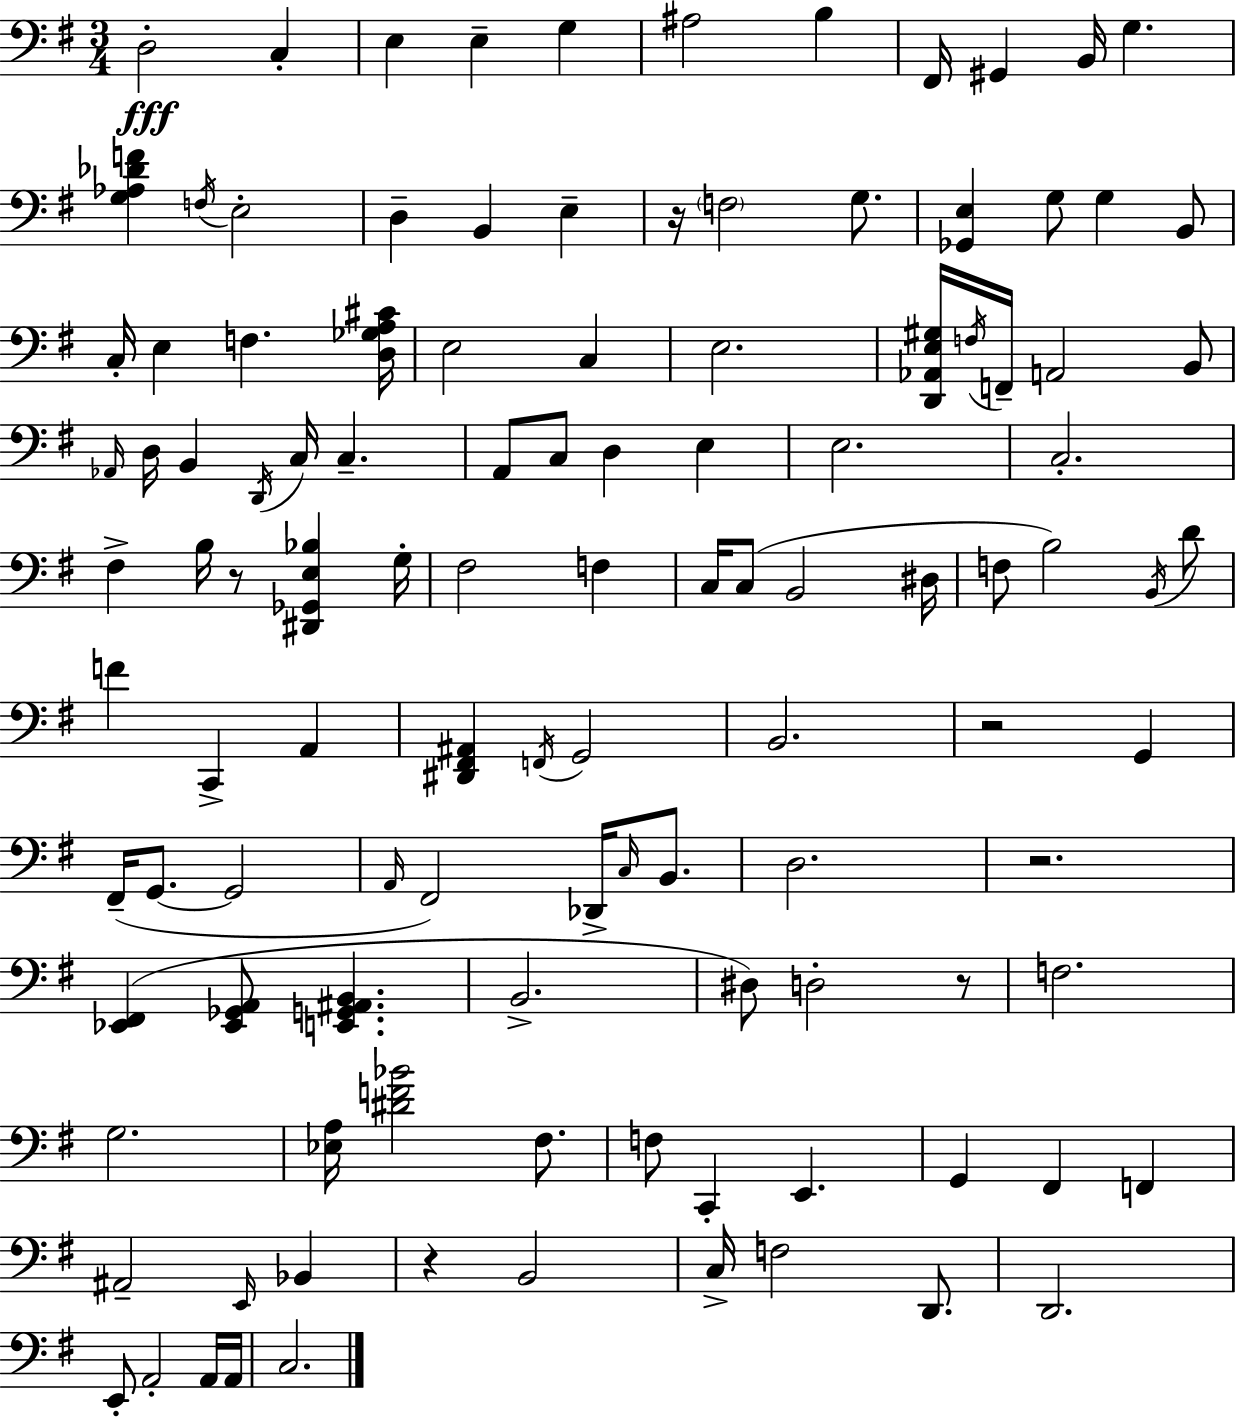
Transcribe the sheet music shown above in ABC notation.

X:1
T:
M:3/4
L:1/8
K:G clef=bass
!fff!.D,4 .C,2 | E,2 !tenuto!E,2 G,2 | ^A,4 B,2 | F,,/2 ^G,,2 B,,/2 =G,3 |
[G,_A,_D=F]2 {/=F,/2} .E,4 | !tenuto!D,2 B,,2 !tenuto!E,2 | z/2 =F,4 G,3/2 | [_G,,E,]2 =G, =G,2 B,, |
.C,/2 E,2 =F,3 [D,_G,A,^C]/2 | E,4 C,2 | E,6 | [D,,_A,,E,^G,]/2 {/=F,/2} !tenuto!=F,,/2 =A,,4 B,, |
{_A,,/2} D,/2 B,,2 {/D,,/2} C,/2 !tenuto!C,3 | A,, C, D,2 E,2 | E,6 | .C,6 |
!accent!F,2 B,/2 z [^D,,_G,,E,_B,]2 .=G,/2 | F,4 =F,2 | C,/2 (C, B,,4 ^D,/2 | =F, B,4) {/B,,/2} D |
=F2 !accent!C,,2 A,,2 | [^D,,F,,^A,,]2 {/=F,,/2} G,,4 | B,,6 | z4 G,,2 |
(!tenuto!F,,/2 G,,3/2- G,,4 | {A,,/2} F,,4) !accent!_D,,/2 {C,/2} B,,3/2 | D,6 | z6 |
([_E,,F,,]2 [_E,,_G,,A,,] [=E,,=G,,^A,,B,,]3 | !accent!B,,6 | ^D,) .=D,4 z | =F,6 |
G,6 | [_E,A,]/2 [^D=F_B]4 ^F,3/2 | =F, .C,,2 E,,3 | G,,2 F,,2 =F,,2 |
!tenuto!^A,,4 {E,,/2} _B,,2 | z2 B,,4 | !accent!C,/2 =F,4 D,,3/2 | D,,6 |
.E,, .A,,4 A,,/2 A,,/2 | C,6 |]